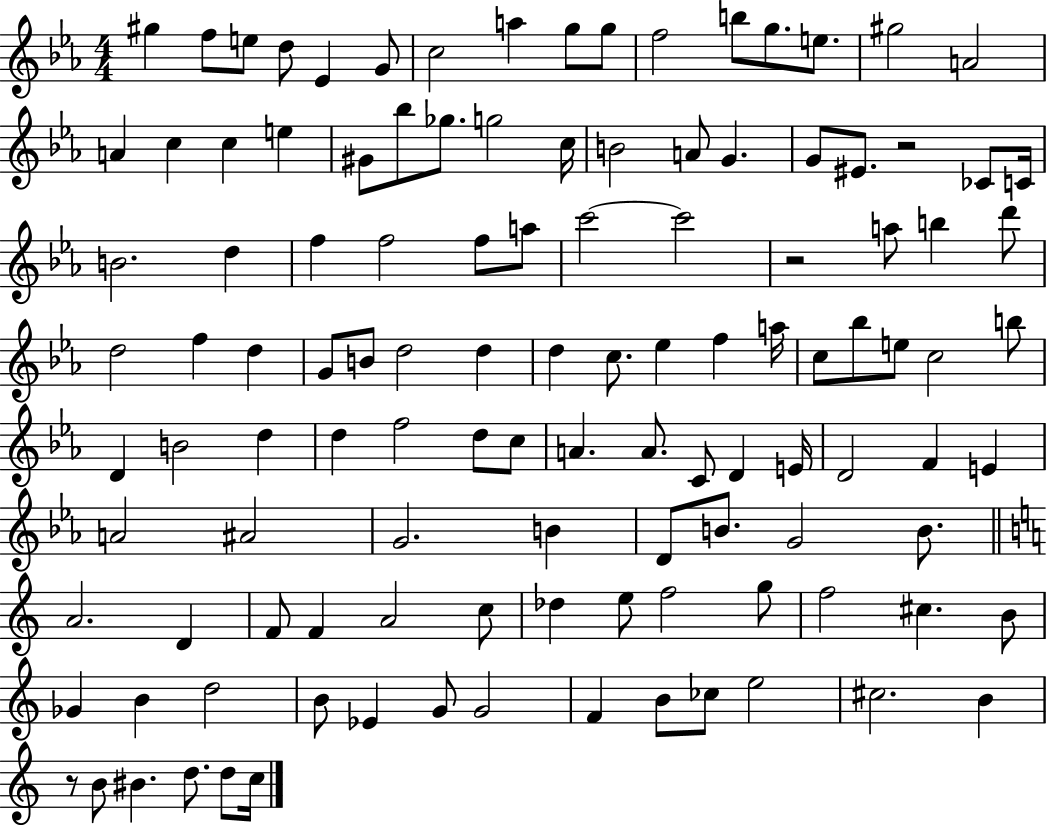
{
  \clef treble
  \numericTimeSignature
  \time 4/4
  \key ees \major
  gis''4 f''8 e''8 d''8 ees'4 g'8 | c''2 a''4 g''8 g''8 | f''2 b''8 g''8. e''8. | gis''2 a'2 | \break a'4 c''4 c''4 e''4 | gis'8 bes''8 ges''8. g''2 c''16 | b'2 a'8 g'4. | g'8 eis'8. r2 ces'8 c'16 | \break b'2. d''4 | f''4 f''2 f''8 a''8 | c'''2~ c'''2 | r2 a''8 b''4 d'''8 | \break d''2 f''4 d''4 | g'8 b'8 d''2 d''4 | d''4 c''8. ees''4 f''4 a''16 | c''8 bes''8 e''8 c''2 b''8 | \break d'4 b'2 d''4 | d''4 f''2 d''8 c''8 | a'4. a'8. c'8 d'4 e'16 | d'2 f'4 e'4 | \break a'2 ais'2 | g'2. b'4 | d'8 b'8. g'2 b'8. | \bar "||" \break \key c \major a'2. d'4 | f'8 f'4 a'2 c''8 | des''4 e''8 f''2 g''8 | f''2 cis''4. b'8 | \break ges'4 b'4 d''2 | b'8 ees'4 g'8 g'2 | f'4 b'8 ces''8 e''2 | cis''2. b'4 | \break r8 b'8 bis'4. d''8. d''8 c''16 | \bar "|."
}